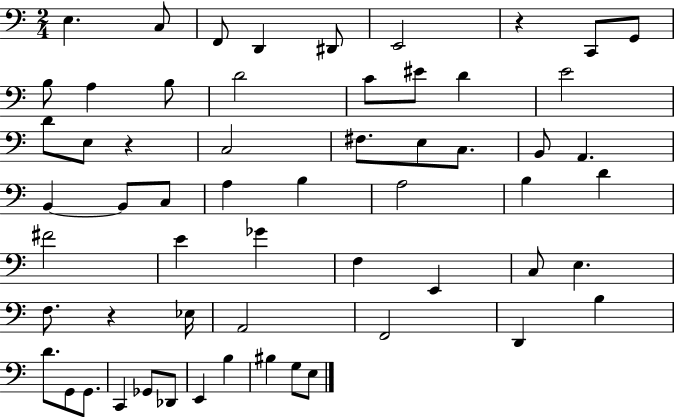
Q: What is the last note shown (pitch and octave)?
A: E3